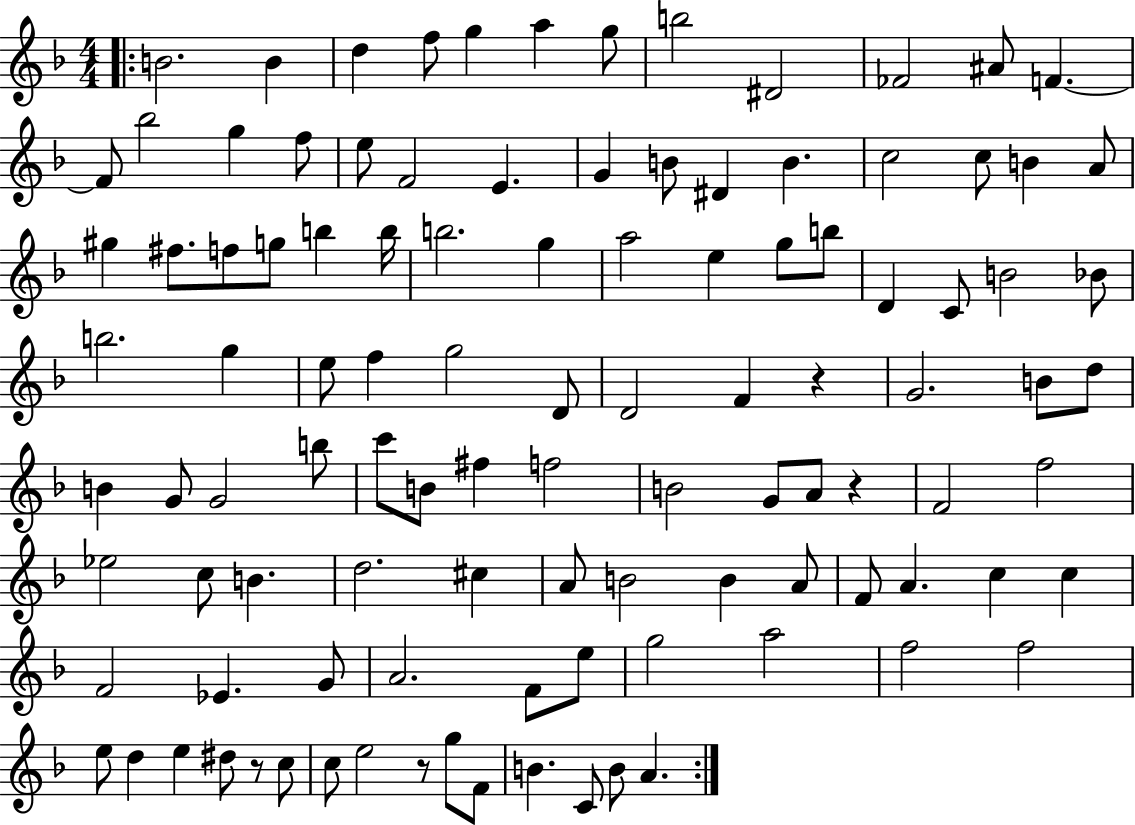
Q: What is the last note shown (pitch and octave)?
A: A4